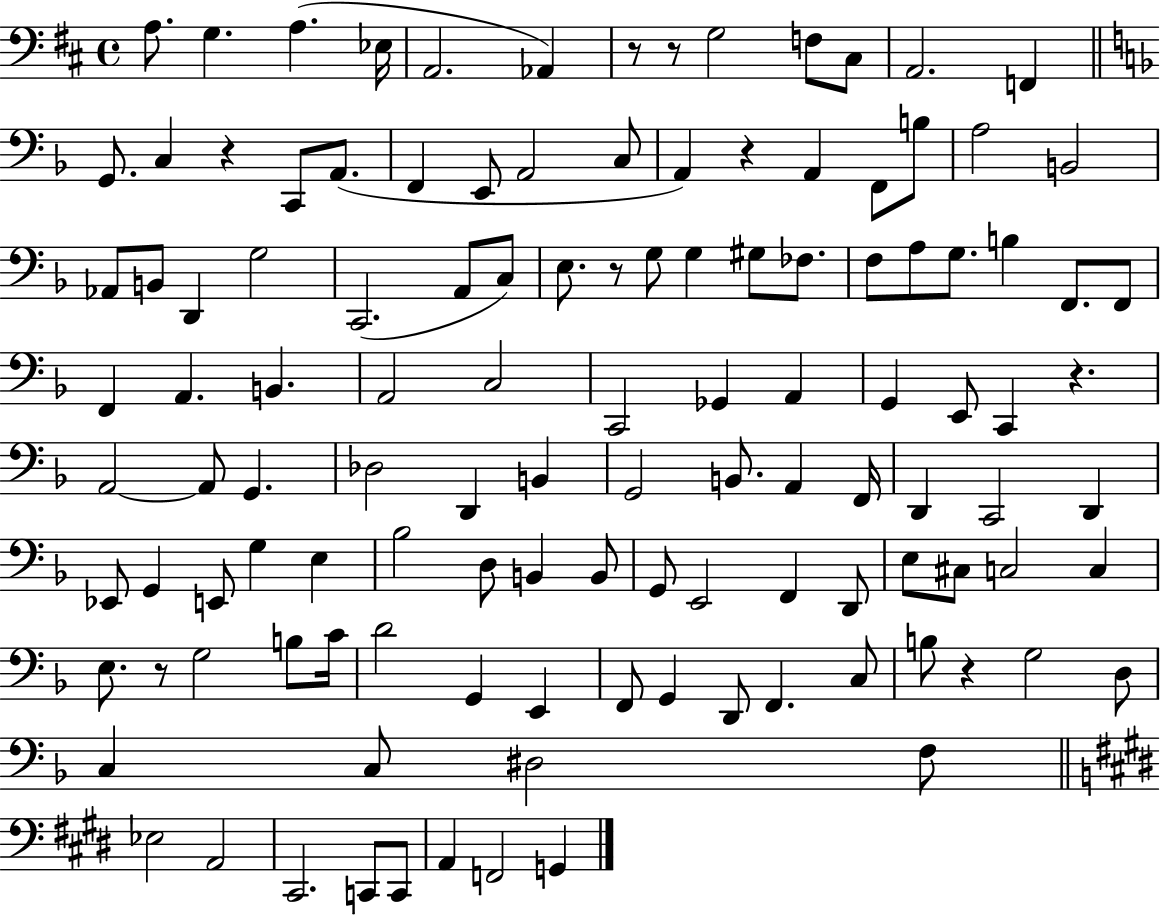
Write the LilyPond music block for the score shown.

{
  \clef bass
  \time 4/4
  \defaultTimeSignature
  \key d \major
  a8. g4. a4.( ees16 | a,2. aes,4) | r8 r8 g2 f8 cis8 | a,2. f,4 | \break \bar "||" \break \key f \major g,8. c4 r4 c,8 a,8.( | f,4 e,8 a,2 c8 | a,4) r4 a,4 f,8 b8 | a2 b,2 | \break aes,8 b,8 d,4 g2 | c,2.( a,8 c8) | e8. r8 g8 g4 gis8 fes8. | f8 a8 g8. b4 f,8. f,8 | \break f,4 a,4. b,4. | a,2 c2 | c,2 ges,4 a,4 | g,4 e,8 c,4 r4. | \break a,2~ a,8 g,4. | des2 d,4 b,4 | g,2 b,8. a,4 f,16 | d,4 c,2 d,4 | \break ees,8 g,4 e,8 g4 e4 | bes2 d8 b,4 b,8 | g,8 e,2 f,4 d,8 | e8 cis8 c2 c4 | \break e8. r8 g2 b8 c'16 | d'2 g,4 e,4 | f,8 g,4 d,8 f,4. c8 | b8 r4 g2 d8 | \break c4 c8 dis2 f8 | \bar "||" \break \key e \major ees2 a,2 | cis,2. c,8 c,8 | a,4 f,2 g,4 | \bar "|."
}